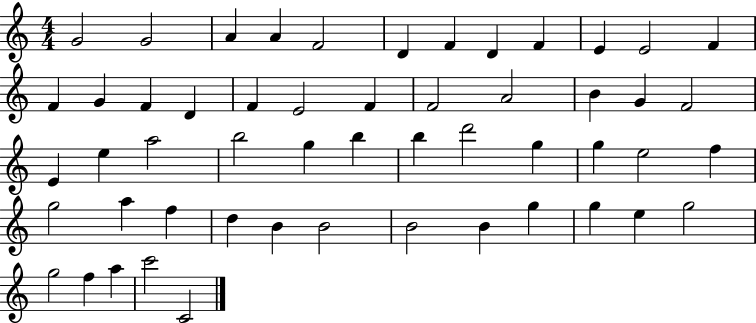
{
  \clef treble
  \numericTimeSignature
  \time 4/4
  \key c \major
  g'2 g'2 | a'4 a'4 f'2 | d'4 f'4 d'4 f'4 | e'4 e'2 f'4 | \break f'4 g'4 f'4 d'4 | f'4 e'2 f'4 | f'2 a'2 | b'4 g'4 f'2 | \break e'4 e''4 a''2 | b''2 g''4 b''4 | b''4 d'''2 g''4 | g''4 e''2 f''4 | \break g''2 a''4 f''4 | d''4 b'4 b'2 | b'2 b'4 g''4 | g''4 e''4 g''2 | \break g''2 f''4 a''4 | c'''2 c'2 | \bar "|."
}